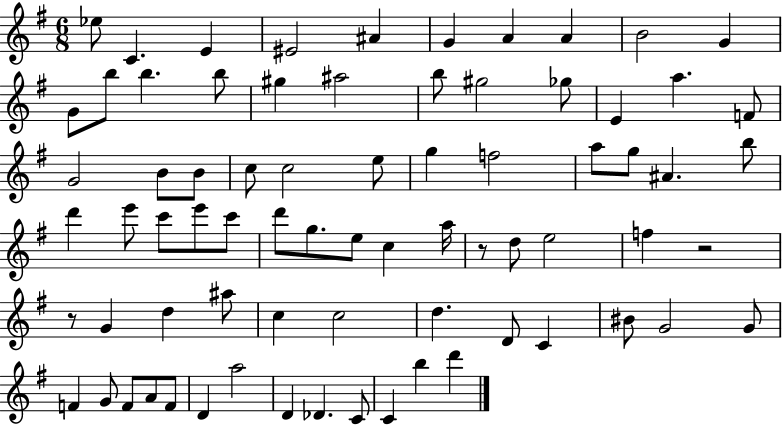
X:1
T:
M:6/8
L:1/8
K:G
_e C3 =E2 | ^E4 ^A2 | G2 A2 A2 | B4 G2 |
G b b3 b | ^g2 ^a4 | b ^g4 _g | E2 a3 =F |
G4 B B | c c4 e | g2 =f4 | a g ^A3 b |
d'2 e' c' e' c' | d' g3/2 e c2 a/2 | z d e4 | =f2 z4 |
z G2 d2 ^a | c2 c4 | d3 D C2 | ^B G4 G |
=F2 G =F A =F | D2 a4 | D2 _D3 C | C2 b2 d'2 |]